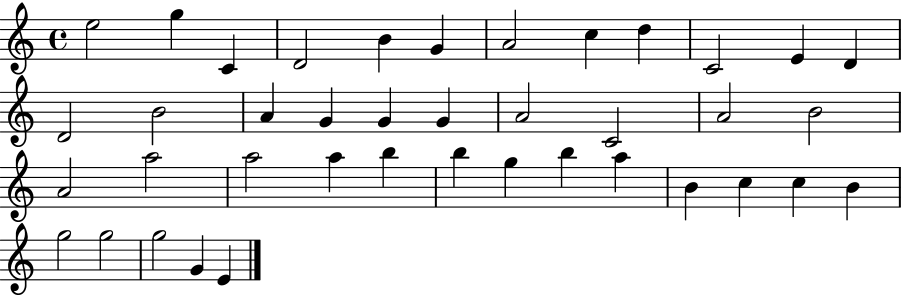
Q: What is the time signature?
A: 4/4